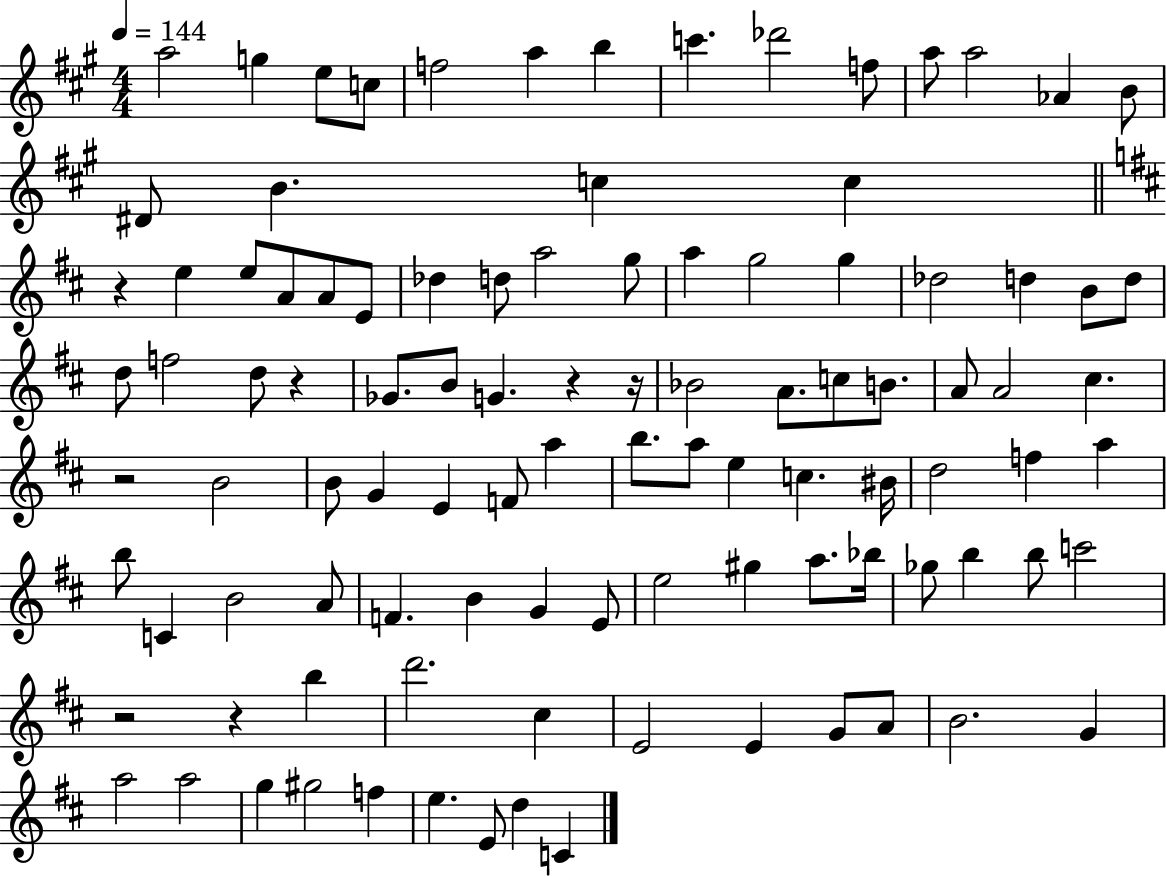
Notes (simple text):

A5/h G5/q E5/e C5/e F5/h A5/q B5/q C6/q. Db6/h F5/e A5/e A5/h Ab4/q B4/e D#4/e B4/q. C5/q C5/q R/q E5/q E5/e A4/e A4/e E4/e Db5/q D5/e A5/h G5/e A5/q G5/h G5/q Db5/h D5/q B4/e D5/e D5/e F5/h D5/e R/q Gb4/e. B4/e G4/q. R/q R/s Bb4/h A4/e. C5/e B4/e. A4/e A4/h C#5/q. R/h B4/h B4/e G4/q E4/q F4/e A5/q B5/e. A5/e E5/q C5/q. B#4/s D5/h F5/q A5/q B5/e C4/q B4/h A4/e F4/q. B4/q G4/q E4/e E5/h G#5/q A5/e. Bb5/s Gb5/e B5/q B5/e C6/h R/h R/q B5/q D6/h. C#5/q E4/h E4/q G4/e A4/e B4/h. G4/q A5/h A5/h G5/q G#5/h F5/q E5/q. E4/e D5/q C4/q